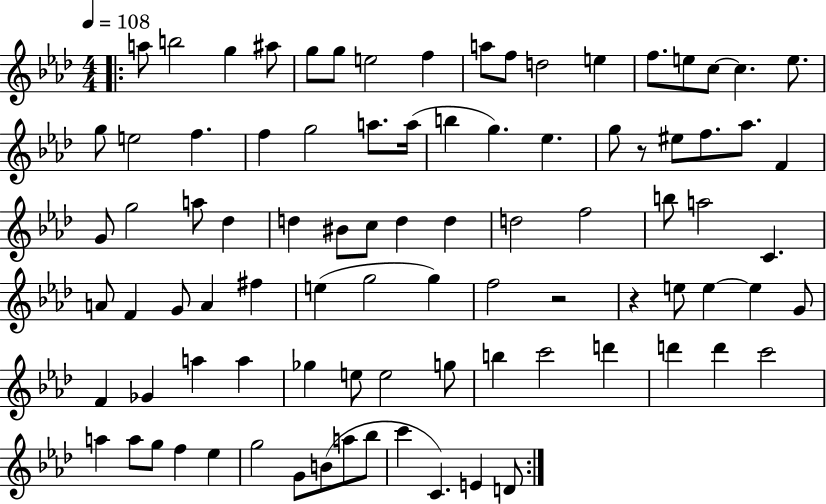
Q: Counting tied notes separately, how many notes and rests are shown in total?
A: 90